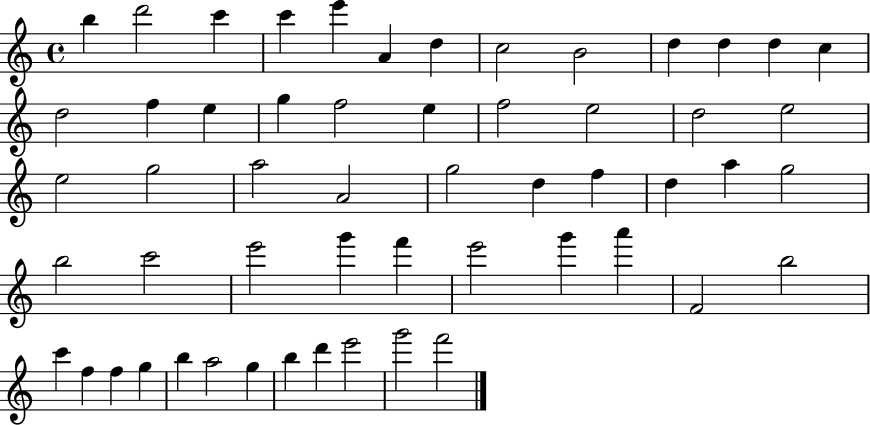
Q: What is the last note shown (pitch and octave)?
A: F6